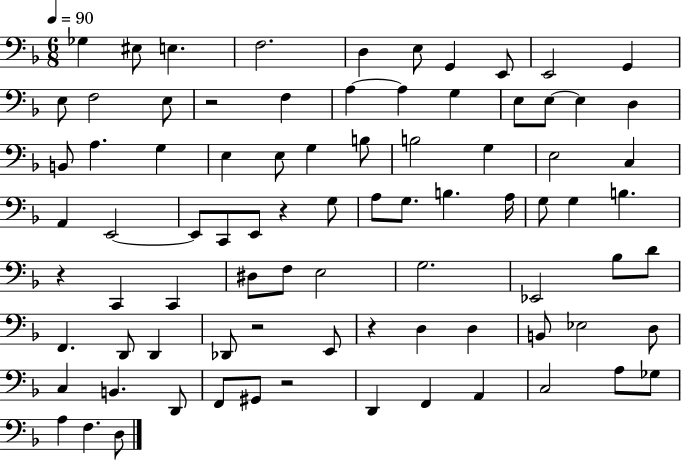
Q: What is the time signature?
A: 6/8